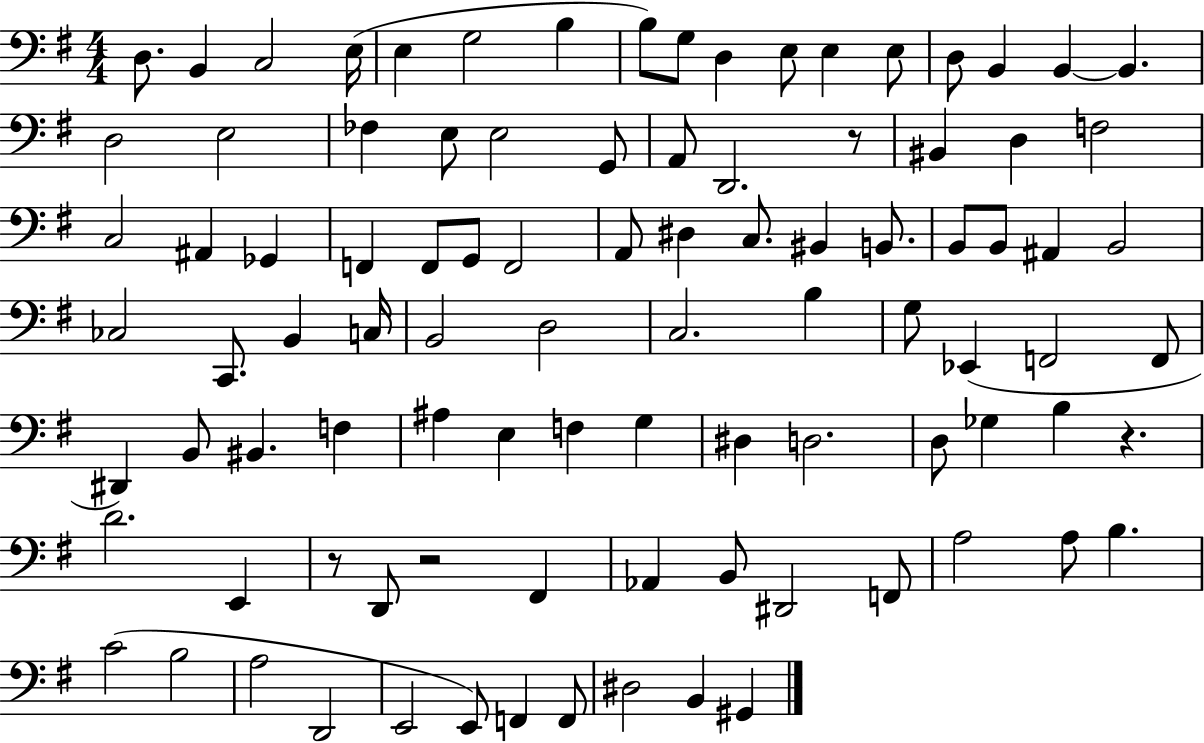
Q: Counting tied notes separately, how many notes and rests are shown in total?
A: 95